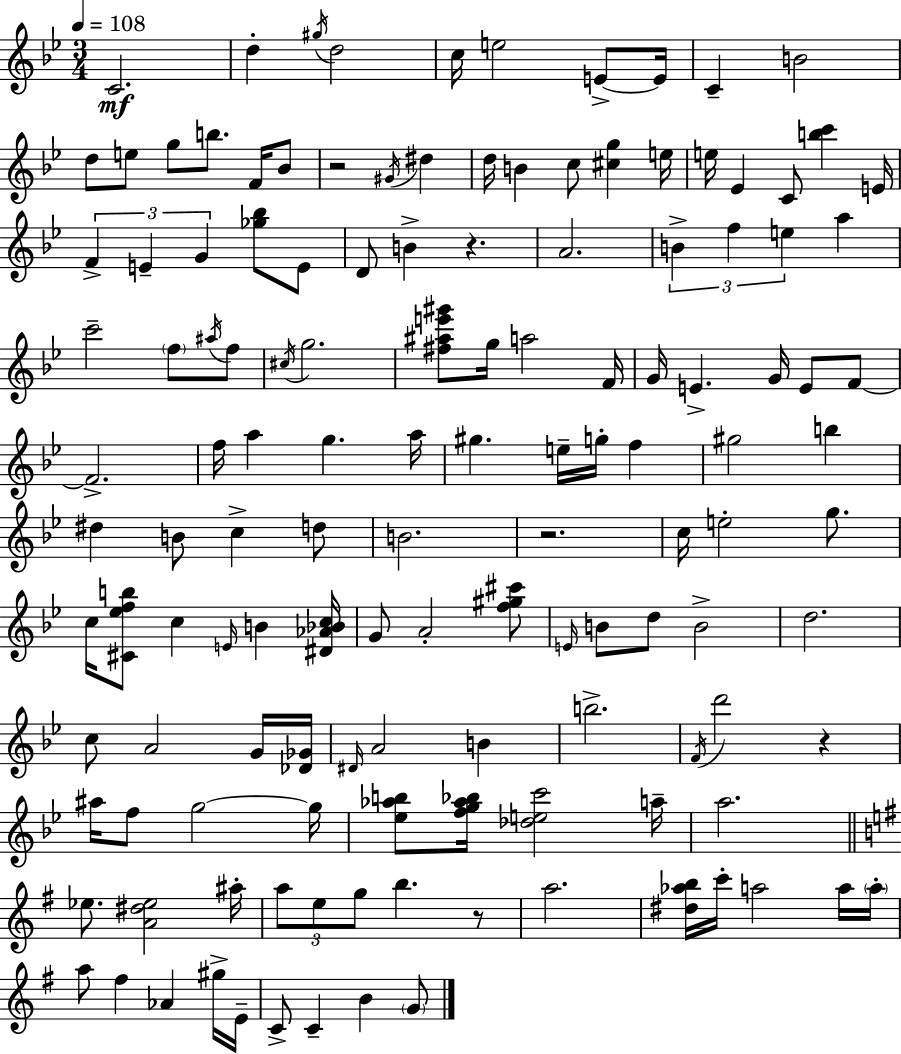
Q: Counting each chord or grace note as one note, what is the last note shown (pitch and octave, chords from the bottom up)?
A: G4